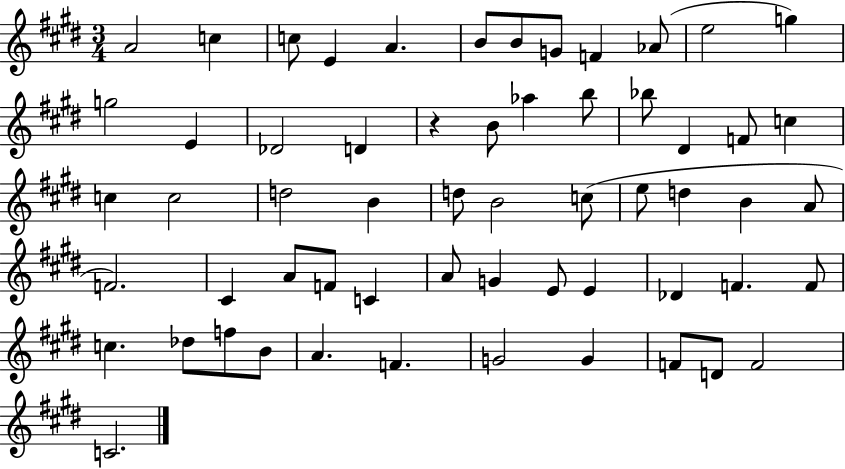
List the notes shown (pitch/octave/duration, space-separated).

A4/h C5/q C5/e E4/q A4/q. B4/e B4/e G4/e F4/q Ab4/e E5/h G5/q G5/h E4/q Db4/h D4/q R/q B4/e Ab5/q B5/e Bb5/e D#4/q F4/e C5/q C5/q C5/h D5/h B4/q D5/e B4/h C5/e E5/e D5/q B4/q A4/e F4/h. C#4/q A4/e F4/e C4/q A4/e G4/q E4/e E4/q Db4/q F4/q. F4/e C5/q. Db5/e F5/e B4/e A4/q. F4/q. G4/h G4/q F4/e D4/e F4/h C4/h.